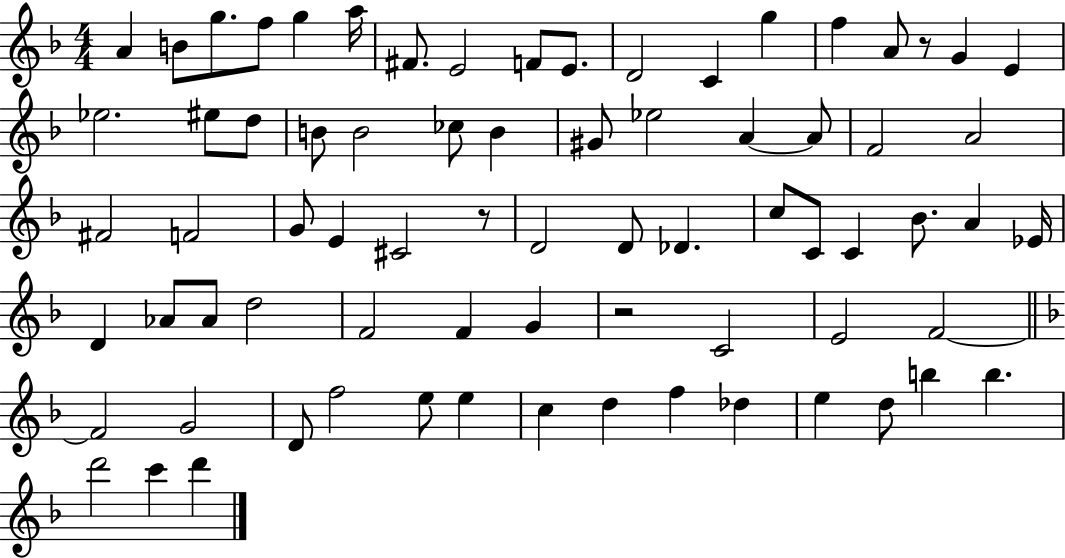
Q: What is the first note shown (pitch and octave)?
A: A4